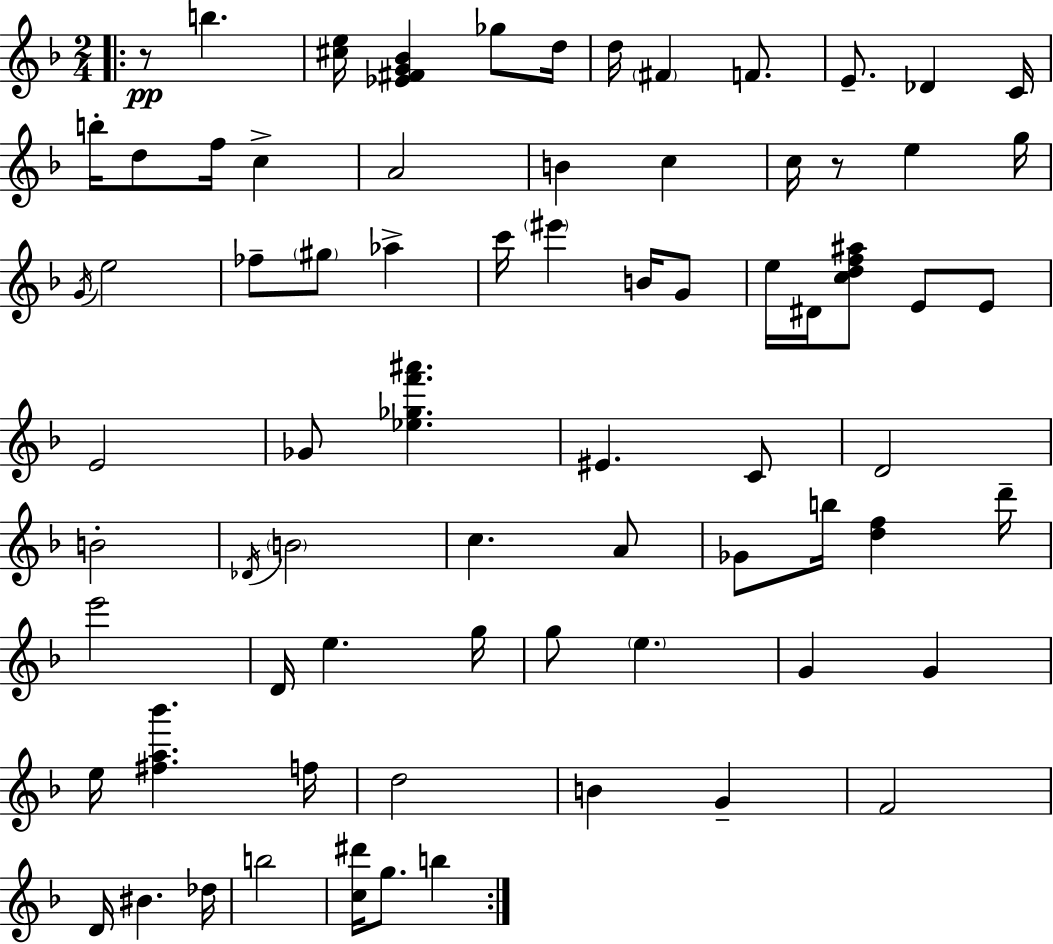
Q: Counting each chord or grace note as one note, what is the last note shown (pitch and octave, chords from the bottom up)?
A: B5